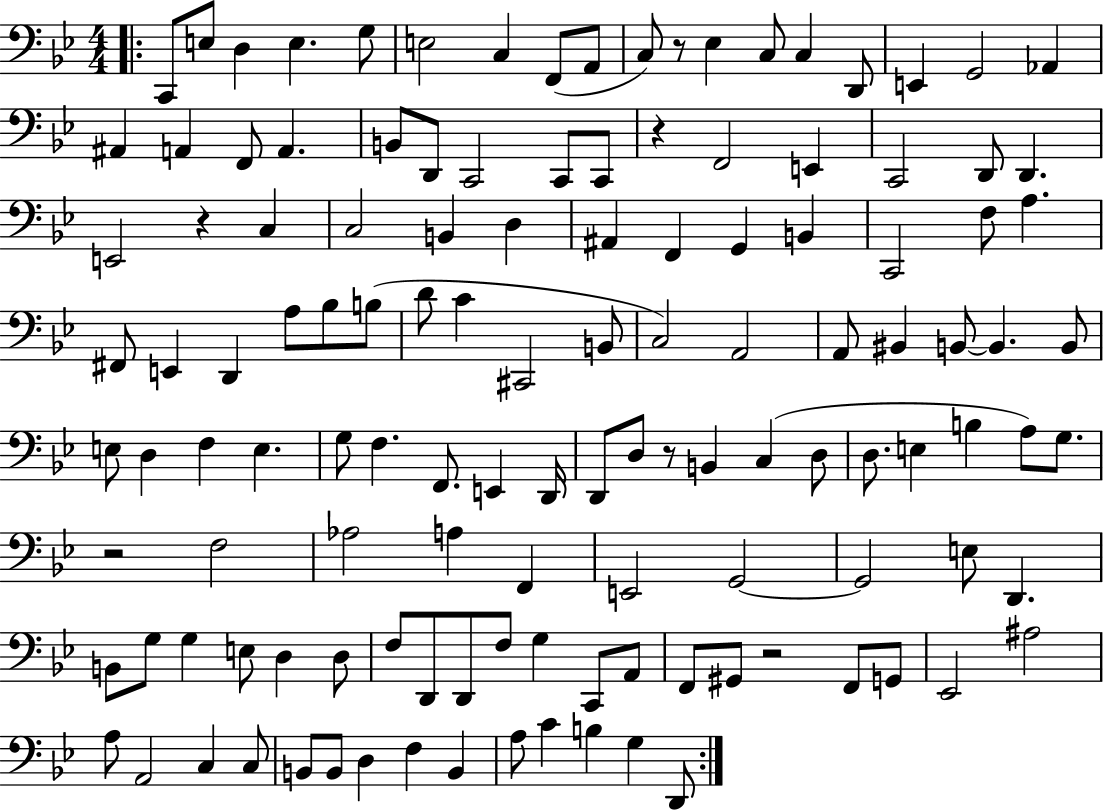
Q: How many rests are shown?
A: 6